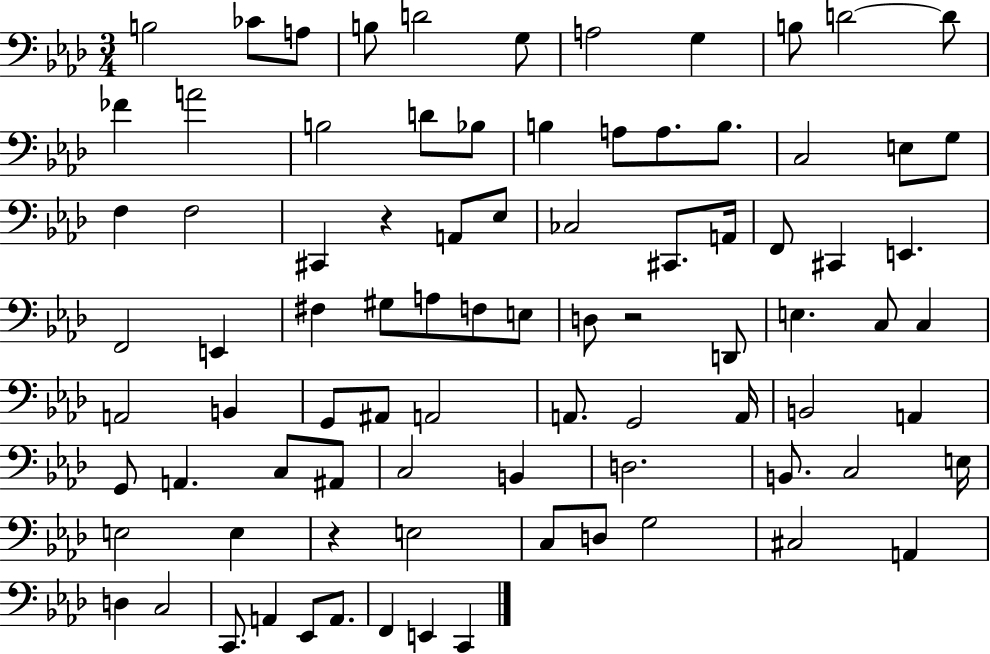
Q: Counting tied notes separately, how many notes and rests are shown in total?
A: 86